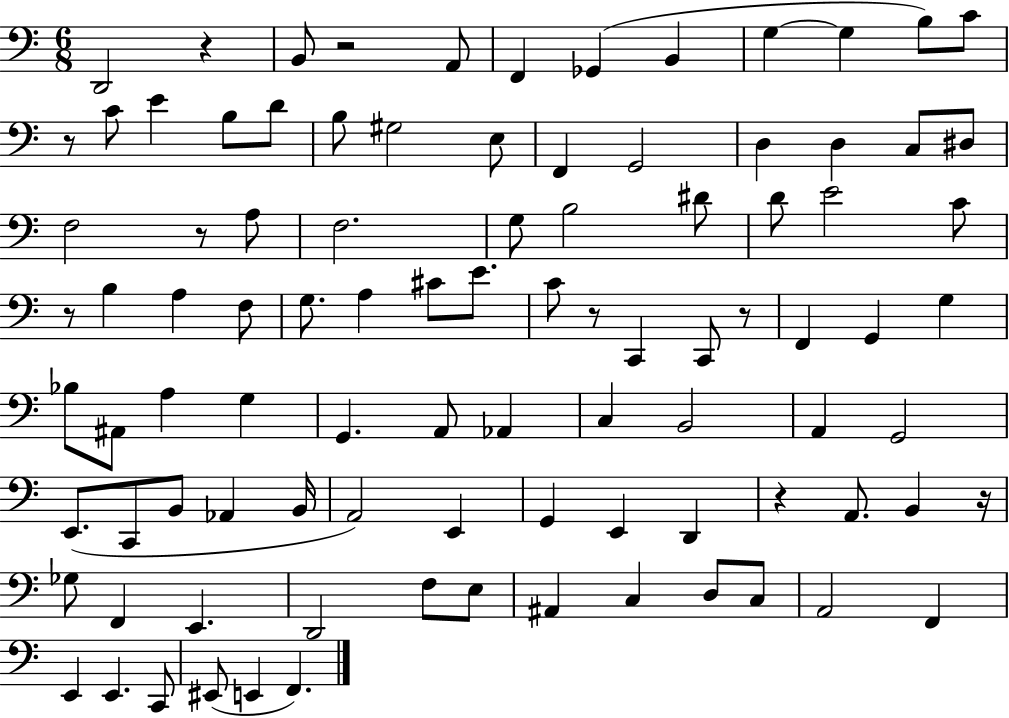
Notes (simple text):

D2/h R/q B2/e R/h A2/e F2/q Gb2/q B2/q G3/q G3/q B3/e C4/e R/e C4/e E4/q B3/e D4/e B3/e G#3/h E3/e F2/q G2/h D3/q D3/q C3/e D#3/e F3/h R/e A3/e F3/h. G3/e B3/h D#4/e D4/e E4/h C4/e R/e B3/q A3/q F3/e G3/e. A3/q C#4/e E4/e. C4/e R/e C2/q C2/e R/e F2/q G2/q G3/q Bb3/e A#2/e A3/q G3/q G2/q. A2/e Ab2/q C3/q B2/h A2/q G2/h E2/e. C2/e B2/e Ab2/q B2/s A2/h E2/q G2/q E2/q D2/q R/q A2/e. B2/q R/s Gb3/e F2/q E2/q. D2/h F3/e E3/e A#2/q C3/q D3/e C3/e A2/h F2/q E2/q E2/q. C2/e E#2/e E2/q F2/q.